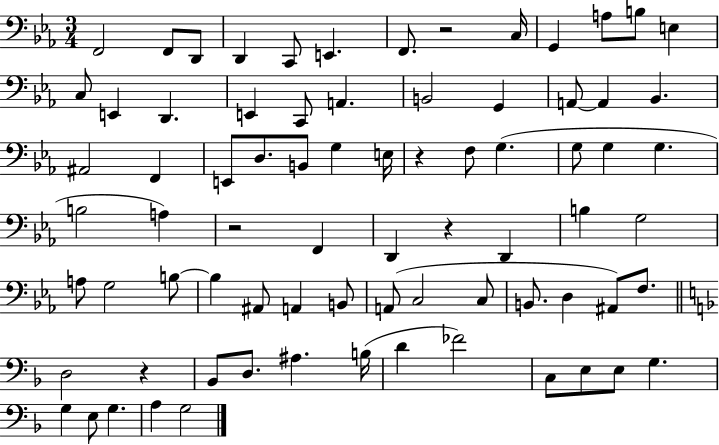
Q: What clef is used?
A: bass